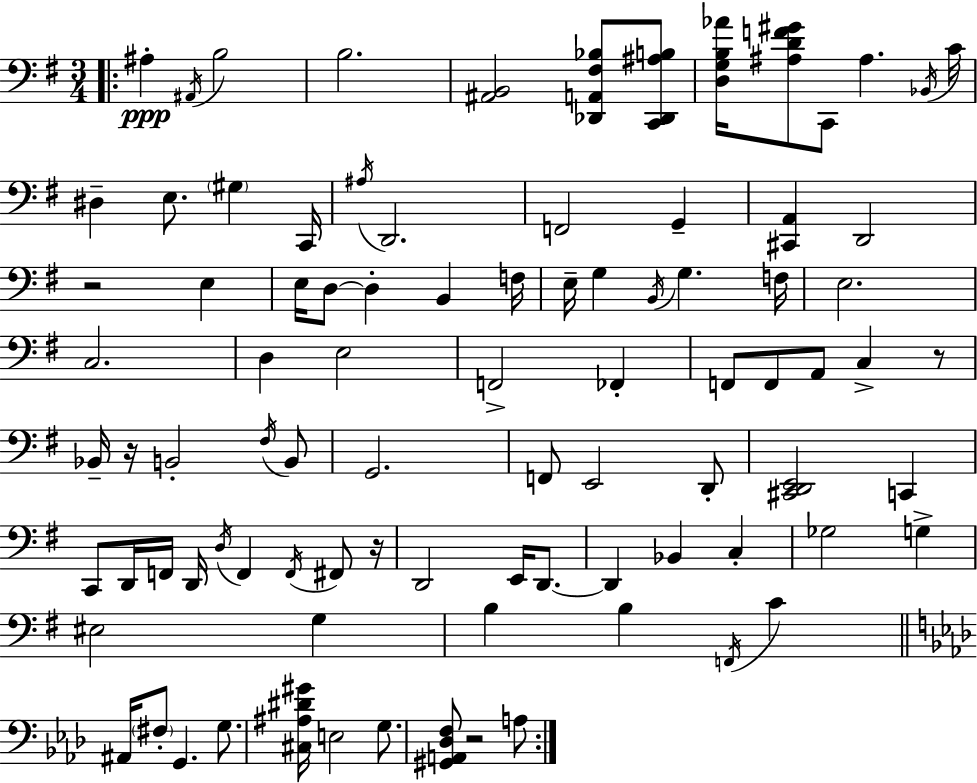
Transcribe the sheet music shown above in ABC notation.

X:1
T:
M:3/4
L:1/8
K:Em clef=bass
|: !ppp!.^A,2 {/^A,,/2} B,4 | B,6 | [^A,,B,,]4 [_D,,=A,,F,_B,] [C,,_D,,^A,=B,] | [D,G,B,_A]/2 [^A,D=F^G] C,, ^A,3 {/_B,,/2} C/2 |
!tenuto!^D,2 E,3/2 ^G,2 C,,/2 | {/^A,/2} D,,6 | =F,,4 !tenuto!G,,2 | [^C,,A,,]2 D,,4 |
z4 E,2 | E,/2 D,- .D,2 B,,2 =F,/2 | !tenuto!E,/2 G,2 {/B,,/2} G,3 =F,/2 | E,6 |
C,6 | D,2 E,4 | !accent!=F,,4 ._F,,2 | =F,, =F,, A,, !accent!C,2 z |
!tenuto!_B,,/2 z/2 .=B,,4 {/F,/2} =B,, | G,,6 | =F,, E,,4 .D,, | [^C,,D,,E,,]4 =C,,2 |
C,, D,,/2 =F,,/2 D,,/2 {/D,/2} =F,,2 {/=F,,/2} ^F,, z/2 | D,,4 E,,/2 D,,3/2- | D,,2 _B,,2 .C,2 | _G,4 !accent!=G,2 |
^E,4 G,2 | B,2 B,2 {/=F,,/2} C2 ||
K:Ab clef=bass
^A,,/2 .^F, G,,3 G,3/2 | [^C,^A,^D^G]/2 =E,4 =G,3/2 | [^G,,=A,,D,F,] z4 =A, :|